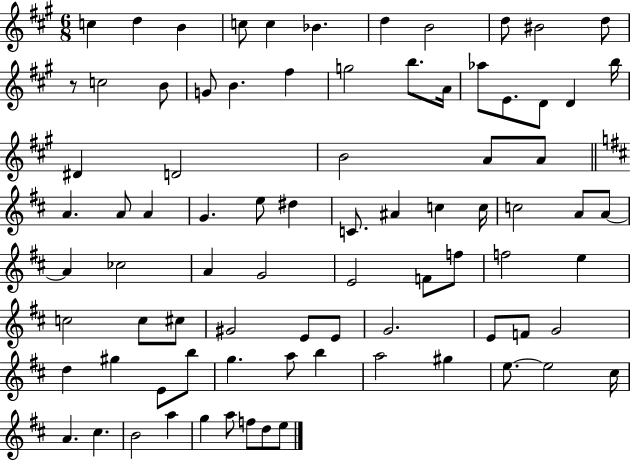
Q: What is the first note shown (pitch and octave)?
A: C5